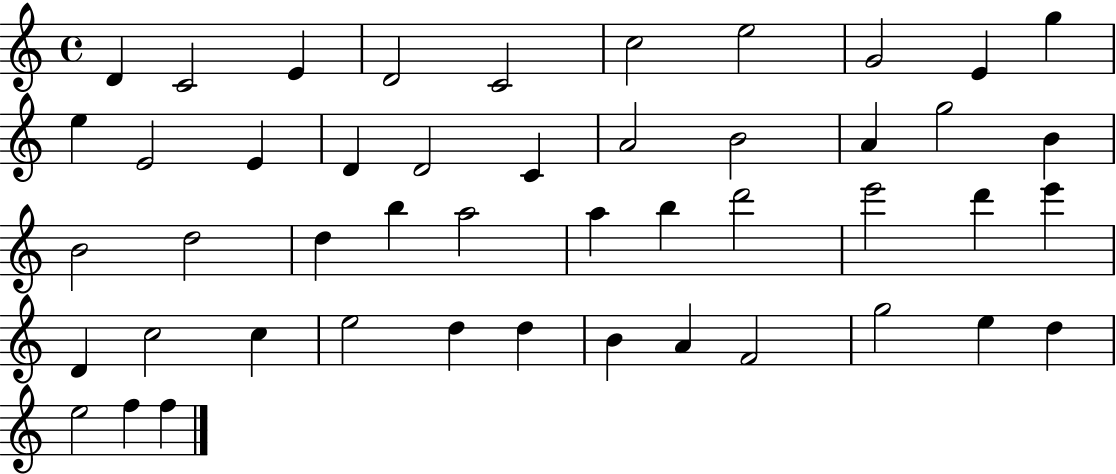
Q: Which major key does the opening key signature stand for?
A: C major